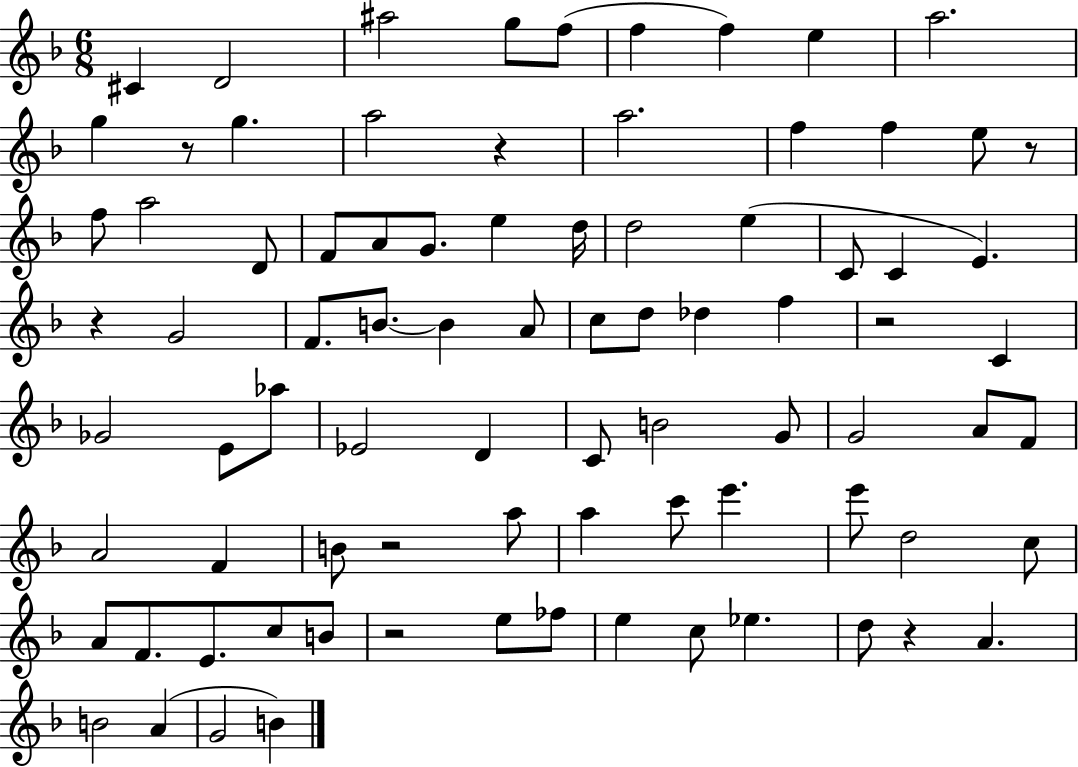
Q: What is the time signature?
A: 6/8